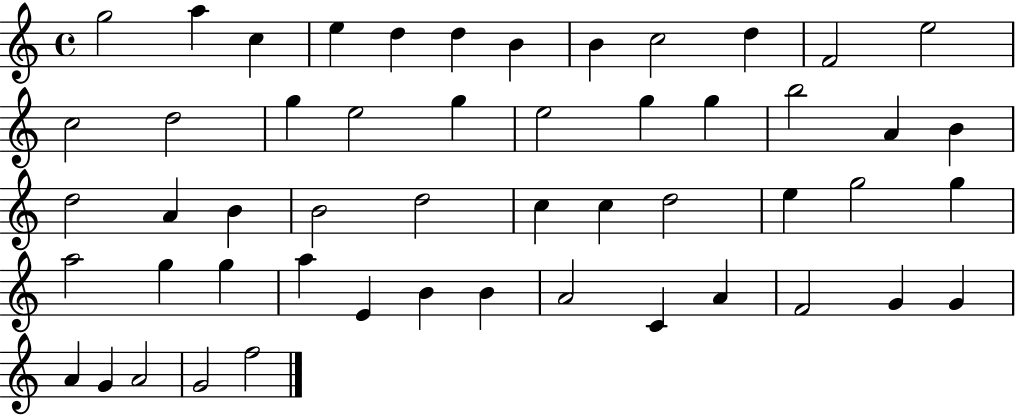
{
  \clef treble
  \time 4/4
  \defaultTimeSignature
  \key c \major
  g''2 a''4 c''4 | e''4 d''4 d''4 b'4 | b'4 c''2 d''4 | f'2 e''2 | \break c''2 d''2 | g''4 e''2 g''4 | e''2 g''4 g''4 | b''2 a'4 b'4 | \break d''2 a'4 b'4 | b'2 d''2 | c''4 c''4 d''2 | e''4 g''2 g''4 | \break a''2 g''4 g''4 | a''4 e'4 b'4 b'4 | a'2 c'4 a'4 | f'2 g'4 g'4 | \break a'4 g'4 a'2 | g'2 f''2 | \bar "|."
}